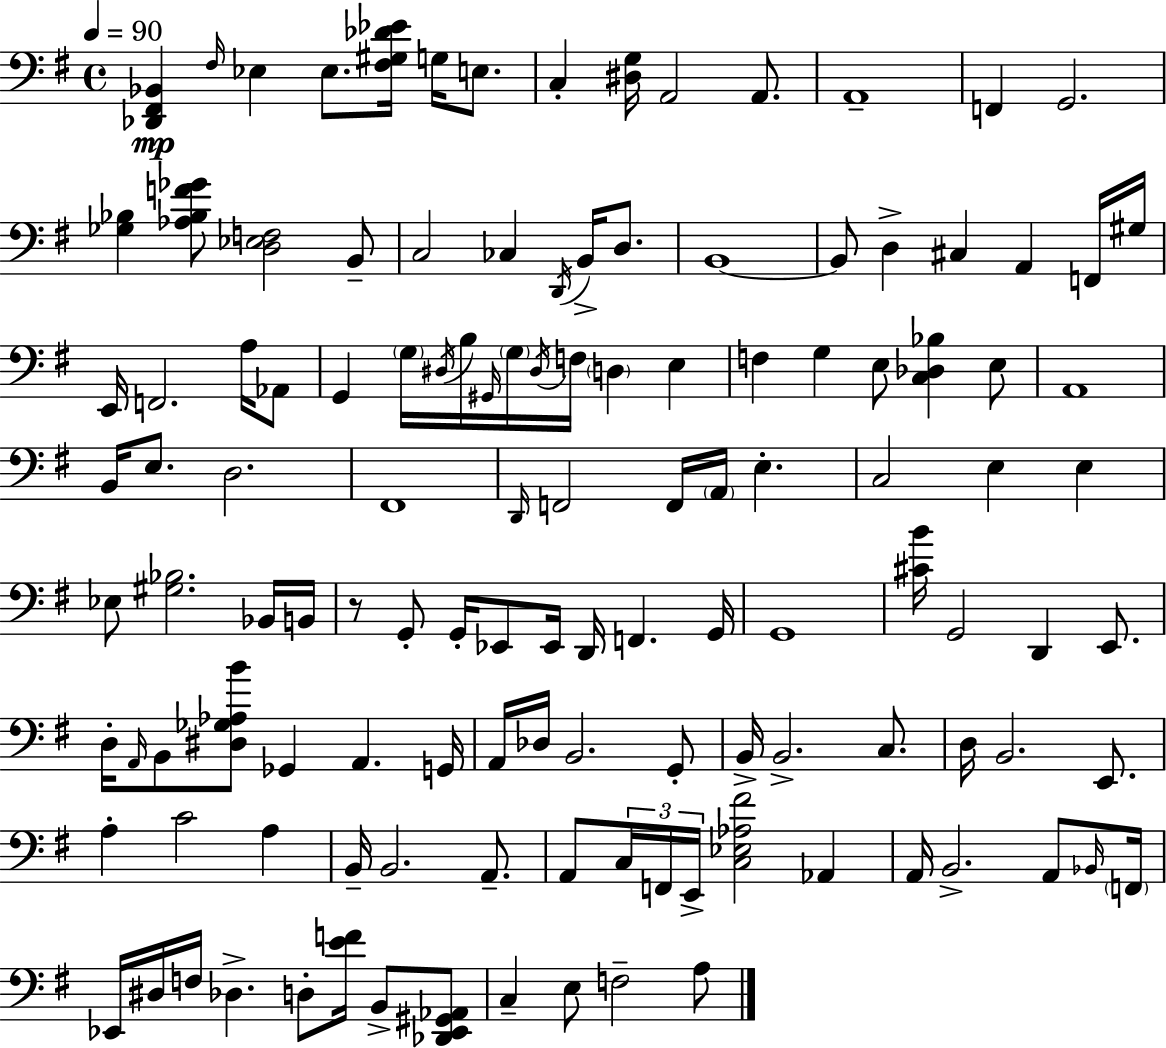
{
  \clef bass
  \time 4/4
  \defaultTimeSignature
  \key g \major
  \tempo 4 = 90
  <des, fis, bes,>4\mp \grace { fis16 } ees4 ees8. <fis gis des' ees'>16 g16 e8. | c4-. <dis g>16 a,2 a,8. | a,1-- | f,4 g,2. | \break <ges bes>4 <aes bes f' ges'>8 <d ees f>2 b,8-- | c2 ces4 \acciaccatura { d,16 } b,16-> d8. | b,1~ | b,8 d4-> cis4 a,4 f,16 gis16 | \break e,16 f,2. a16 aes,8 | g,4 \parenthesize g16 \acciaccatura { dis16 } b16 \grace { gis,16 } \parenthesize g16 \acciaccatura { dis16 } f16 \parenthesize d4 e4 | f4 g4 e8 <c des bes>4 e8 | a,1 | \break b,16 e8. d2. | fis,1 | \grace { d,16 } f,2 f,16 \parenthesize a,16 e4.-. | c2 e4 e4 | \break ees8 <gis bes>2. bes,16 b,16 | r8 g,8-. g,16-. ees,8 ees,16 d,16 f,4. g,16 | g,1 | <cis' b'>16 g,2 d,4 e,8. | \break d16-. \grace { a,16 } b,8 <dis ges aes b'>8 ges,4 a,4. g,16 | a,16 des16 b,2. g,8-. | b,16-> b,2.-> c8. | d16 b,2. e,8. | \break a4-. c'2 a4 | b,16-- b,2. a,8.-- | a,8 \tuplet 3/2 { c16 f,16 e,16-> } <c ees aes fis'>2 aes,4 | a,16 b,2.-> a,8 \grace { bes,16 } \parenthesize f,16 | \break ees,16 dis16 f16 des4.-> d8-. <e' f'>16 b,8-> <des, ees, gis, aes,>8 | c4-- e8 f2-- a8 | \bar "|."
}